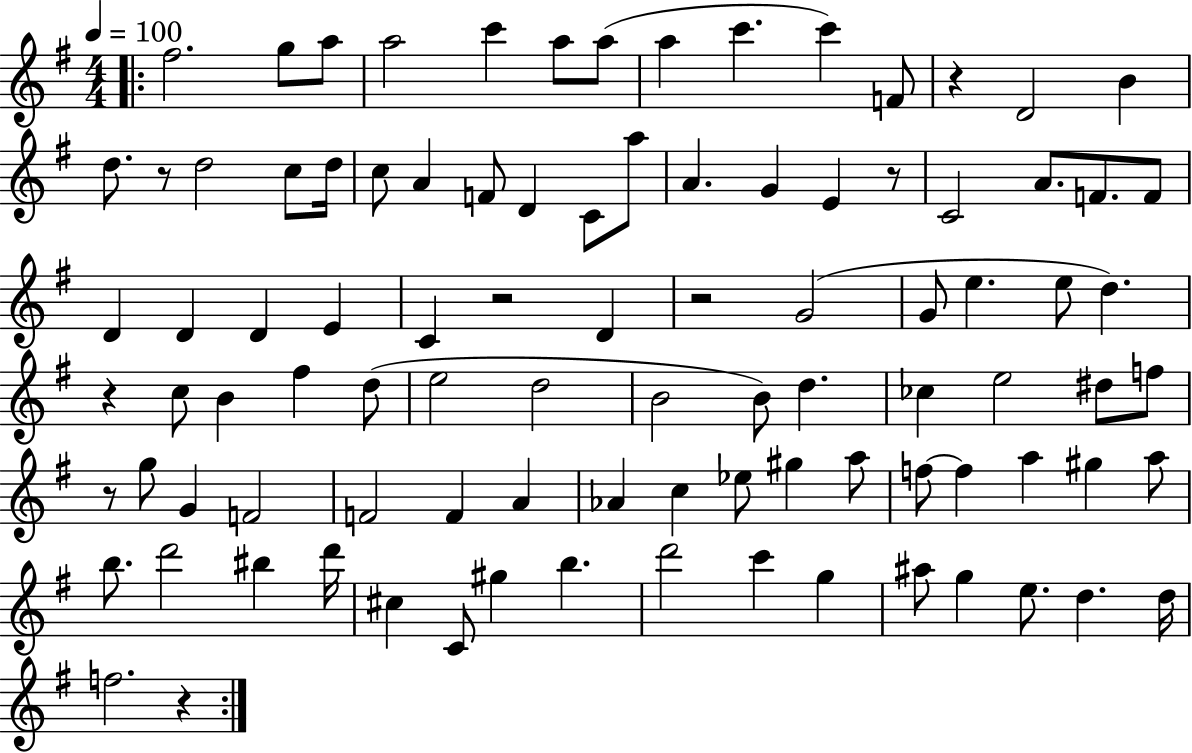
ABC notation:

X:1
T:
M:4/4
L:1/8
Q:1/4=100
K:G
|: f6 g a | a4 c'2 a (a | a2 c'3 c'2) =F | z2 D4 B2 |
d3/2 z d4 c d/2 | c A2 =F D2 C a | A3 G2 E2 z | C4 A3/2 =F3/2 =F |
D2 D2 D2 E2 | C2 z4 D2 | z4 (G4 | G e3 e d3) |
z2 c B2 f2 (d | e4 d4 | B4 B) d3 | _c2 e4 ^d =f |
z g G2 =F4 | =F4 =F2 A2 | _A2 c2 _e ^g2 =a | =f- =f2 a2 ^g2 a |
b3/2 d'4 ^b2 d'/2 | ^c2 =C ^g2 b3 | d'4 c'2 g2 | ^a g2 e3/2 d3 d/2 |
=f6 z2 :|